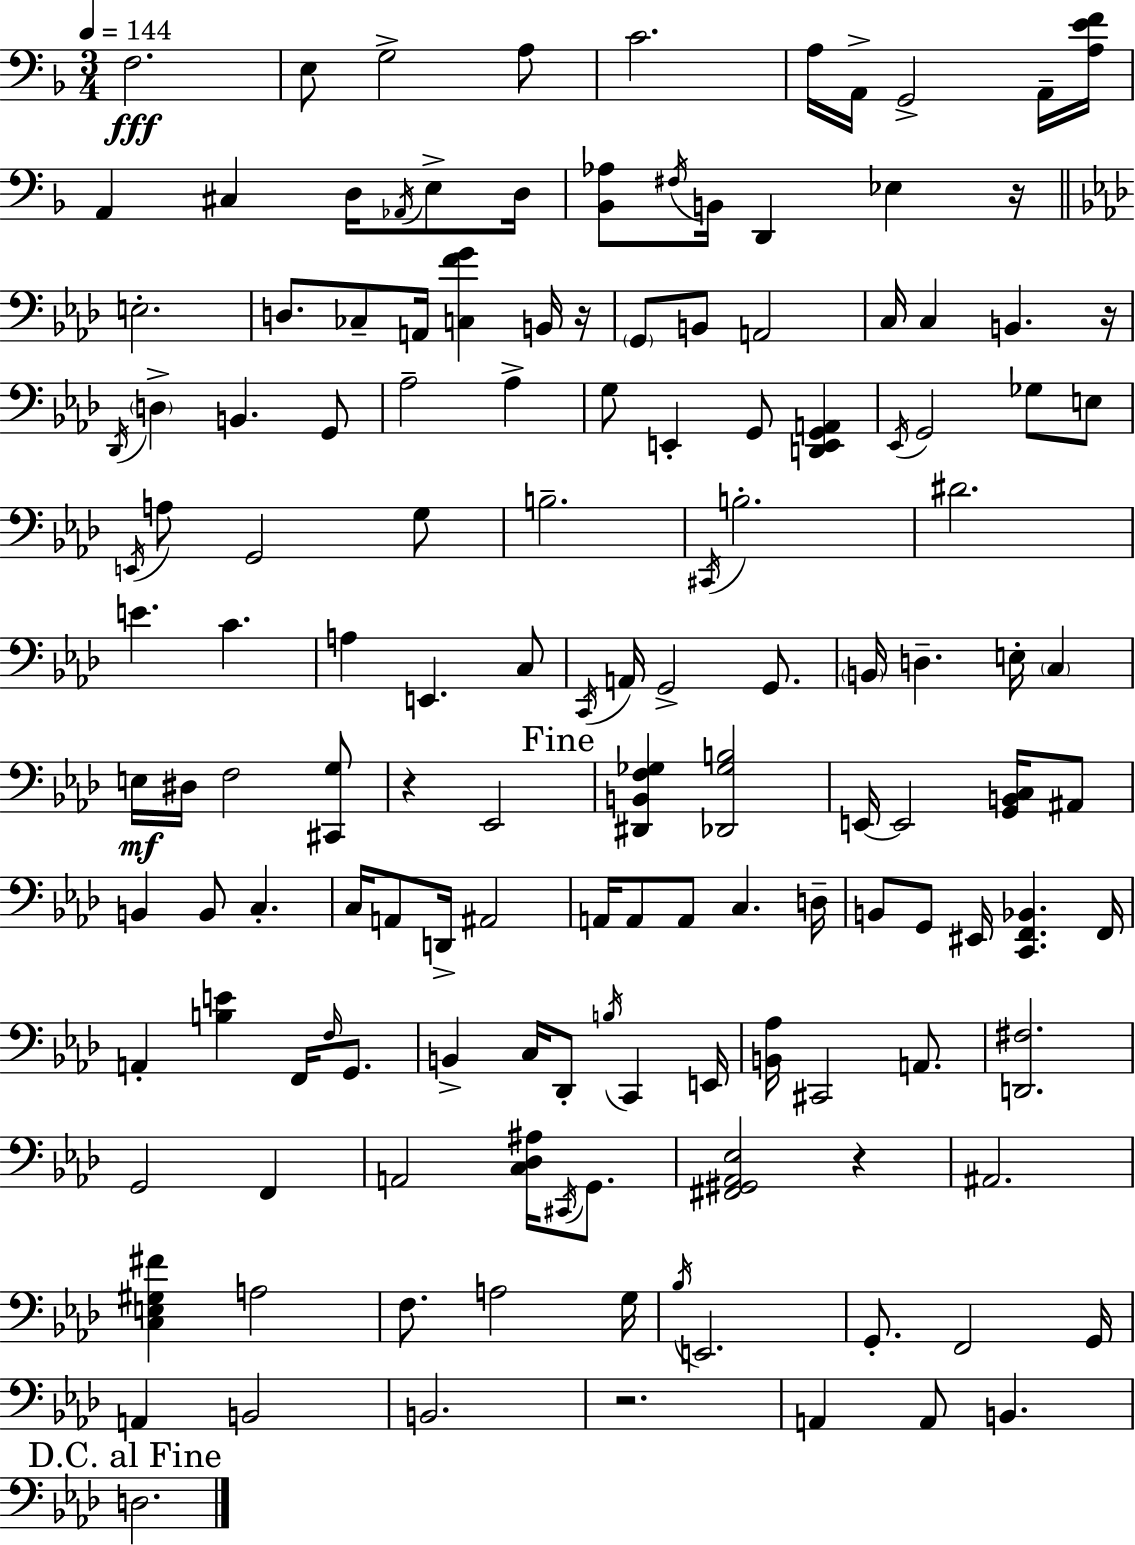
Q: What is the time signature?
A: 3/4